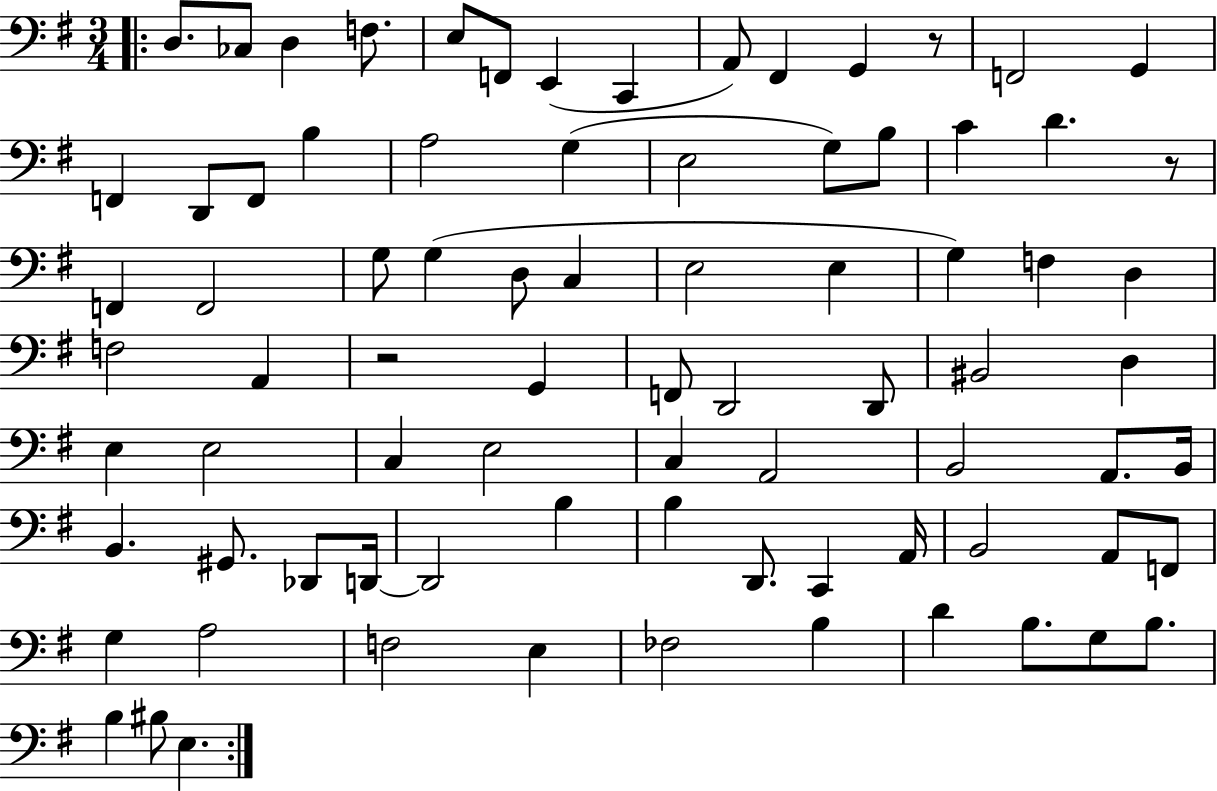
D3/e. Cb3/e D3/q F3/e. E3/e F2/e E2/q C2/q A2/e F#2/q G2/q R/e F2/h G2/q F2/q D2/e F2/e B3/q A3/h G3/q E3/h G3/e B3/e C4/q D4/q. R/e F2/q F2/h G3/e G3/q D3/e C3/q E3/h E3/q G3/q F3/q D3/q F3/h A2/q R/h G2/q F2/e D2/h D2/e B#2/h D3/q E3/q E3/h C3/q E3/h C3/q A2/h B2/h A2/e. B2/s B2/q. G#2/e. Db2/e D2/s D2/h B3/q B3/q D2/e. C2/q A2/s B2/h A2/e F2/e G3/q A3/h F3/h E3/q Fb3/h B3/q D4/q B3/e. G3/e B3/e. B3/q B#3/e E3/q.